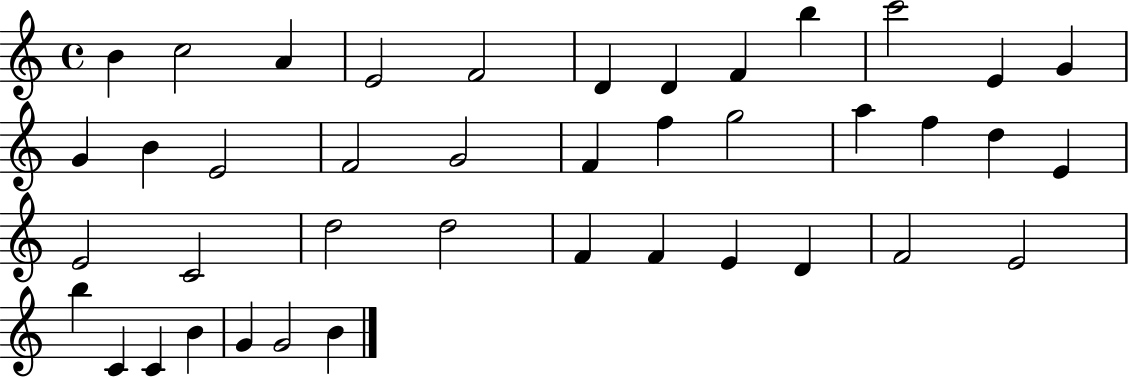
{
  \clef treble
  \time 4/4
  \defaultTimeSignature
  \key c \major
  b'4 c''2 a'4 | e'2 f'2 | d'4 d'4 f'4 b''4 | c'''2 e'4 g'4 | \break g'4 b'4 e'2 | f'2 g'2 | f'4 f''4 g''2 | a''4 f''4 d''4 e'4 | \break e'2 c'2 | d''2 d''2 | f'4 f'4 e'4 d'4 | f'2 e'2 | \break b''4 c'4 c'4 b'4 | g'4 g'2 b'4 | \bar "|."
}